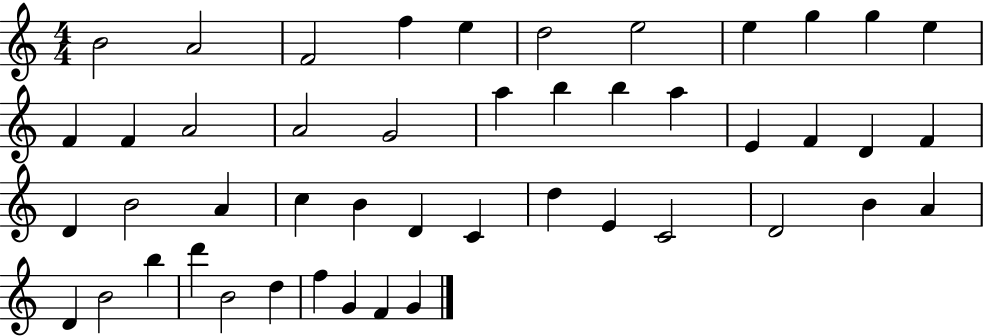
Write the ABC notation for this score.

X:1
T:
M:4/4
L:1/8
K:C
B4 A4 | F4 f2 e2 | d4 e4 | e2 g2 g2 e2 |
F2 F2 A4 | A4 G4 | a2 b2 b2 a2 | E2 F2 D2 F2 |
D2 B4 A2 | c2 B2 D2 C2 | d2 E2 C4 | D4 B2 A2 |
D2 B4 b2 | d'2 B4 d2 | f2 G2 F2 G2 |]